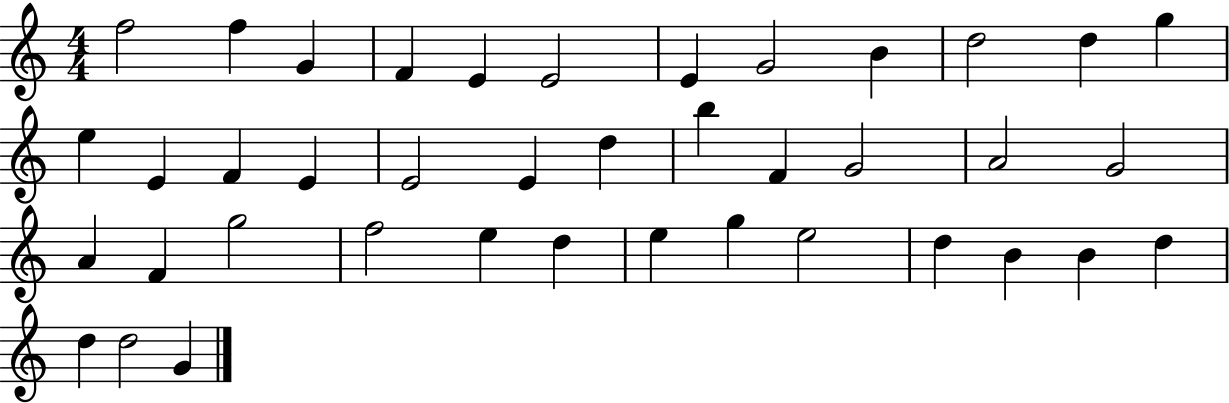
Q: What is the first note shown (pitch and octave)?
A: F5